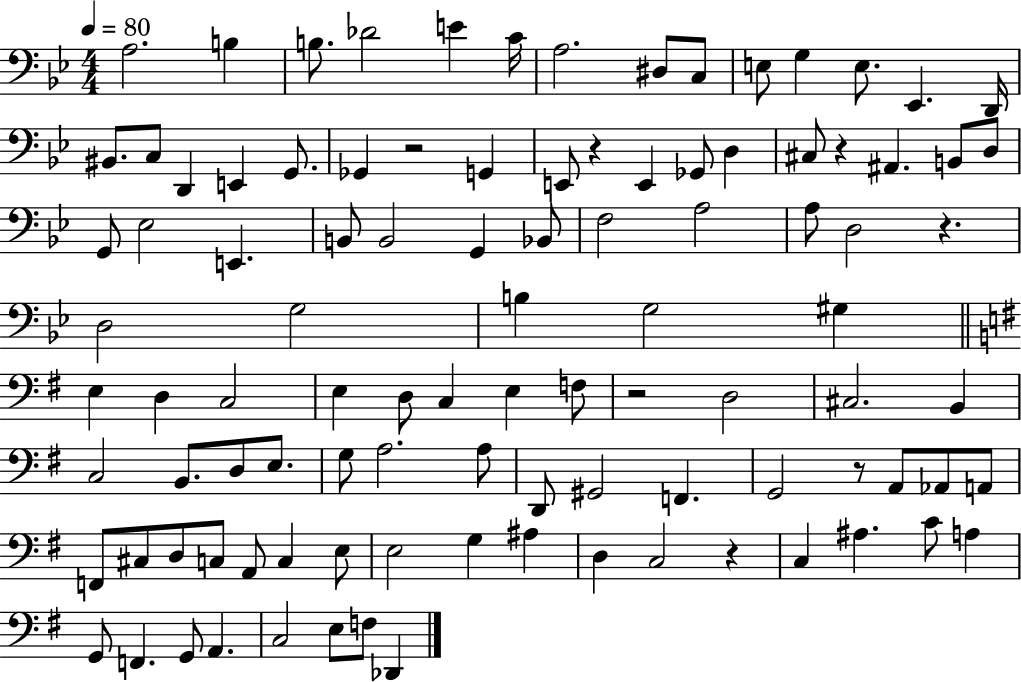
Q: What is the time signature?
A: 4/4